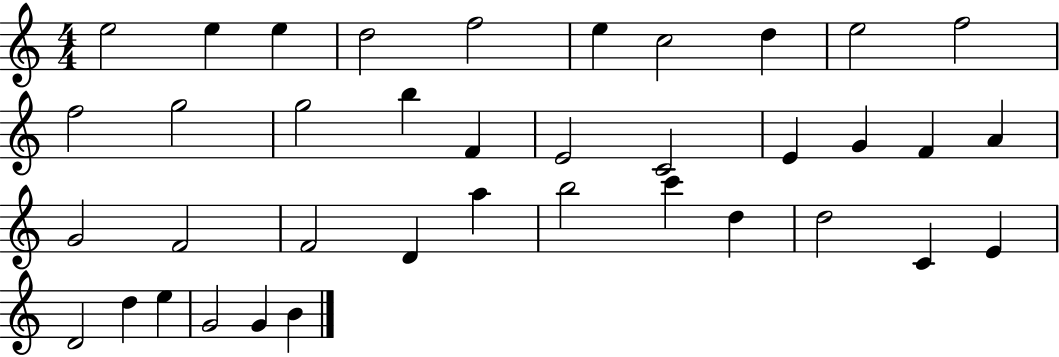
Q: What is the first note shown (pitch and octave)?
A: E5